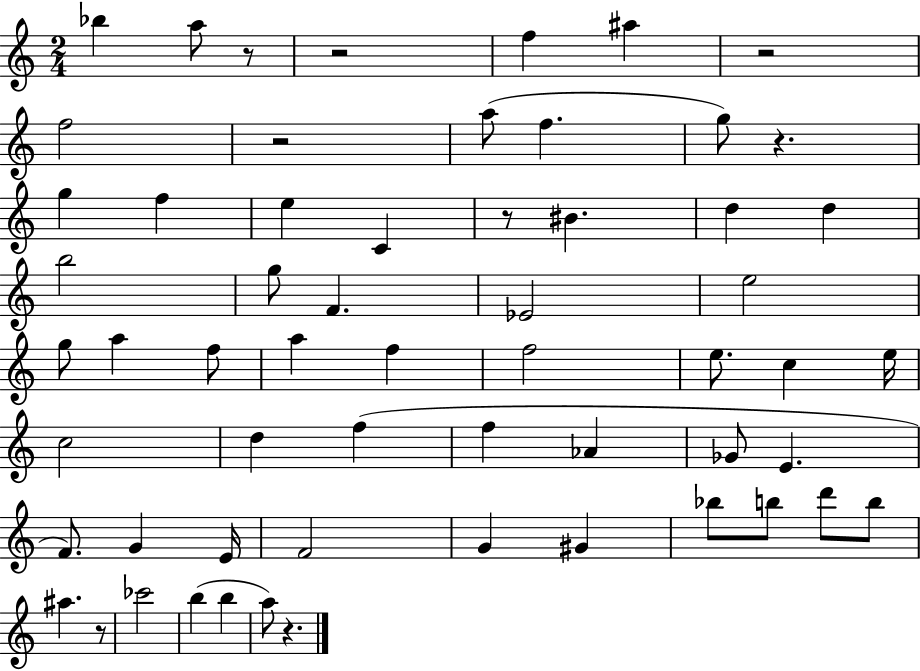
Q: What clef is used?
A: treble